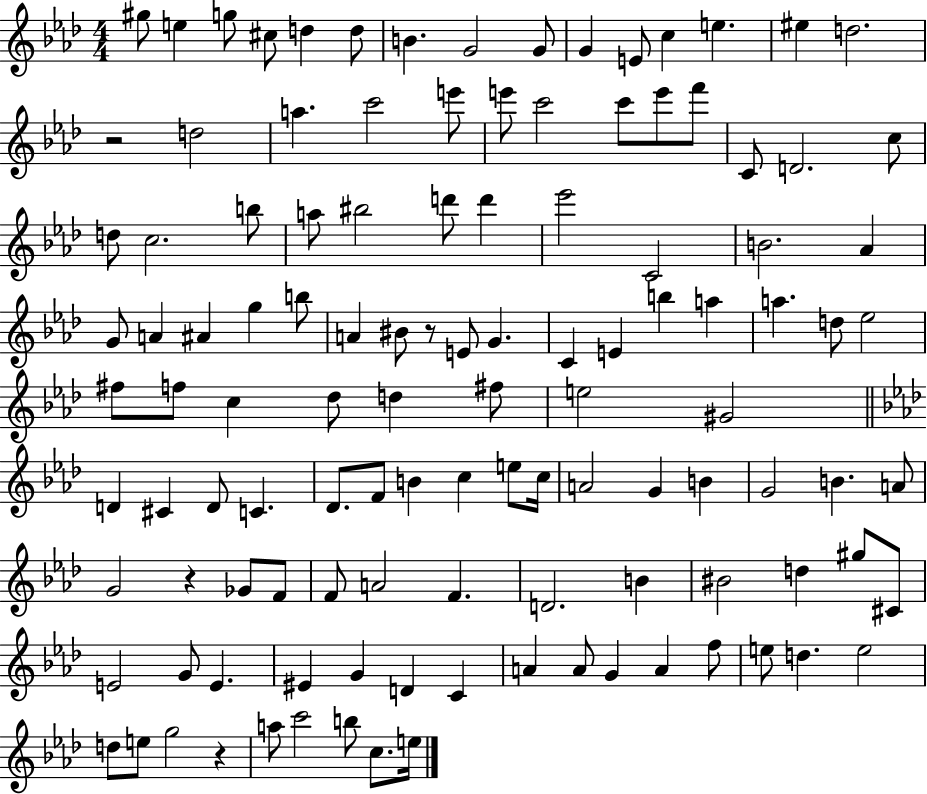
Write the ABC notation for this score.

X:1
T:
M:4/4
L:1/8
K:Ab
^g =e2 =g ^c =d2 =d | =B3 G4 G | G2 =E c2 =e3 | ^e2 =d6 |
z4 =d4 | =a3 c'4 =e' | =e' c'4 c' =e' f' | C =D6 c |
=d c6 =b | =a ^b4 =d' =d'2 | e'4 C4 | =B6 A2 |
G =A2 ^A2 g2 =b | =A2 ^B z =E G3 | C2 =E2 =b2 =a2 | =a3 =d e4 |
^f =f c2 d =d2 ^f | =e4 ^G4 ||
K:Fm
=D2 ^C2 =D =C3 | D3/2 F =B2 c2 =e c/2 | =A4 G2 =B2 | G4 =B3 =A |
G4 z2 _G F | F =A4 F3 | =D6 =B2 | ^B4 =d2 ^g ^C |
=E4 G =E3 | ^E2 G2 =D2 C2 | =A2 =A G2 =A2 f | =e =d3 =e4 |
=d =e g4 z2 | =a c'4 =b c3/2 =e/2 |]